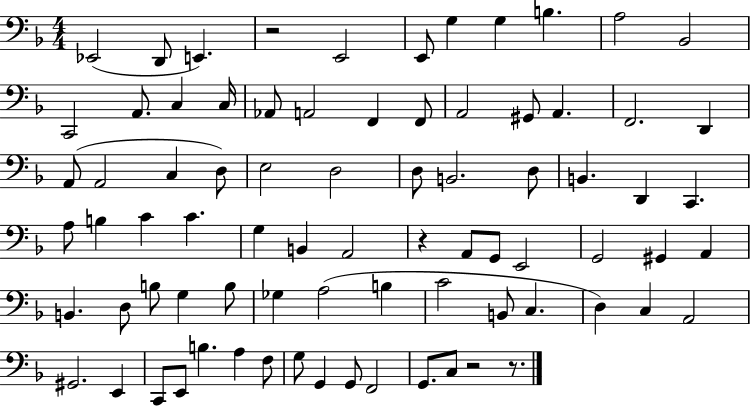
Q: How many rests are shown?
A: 4